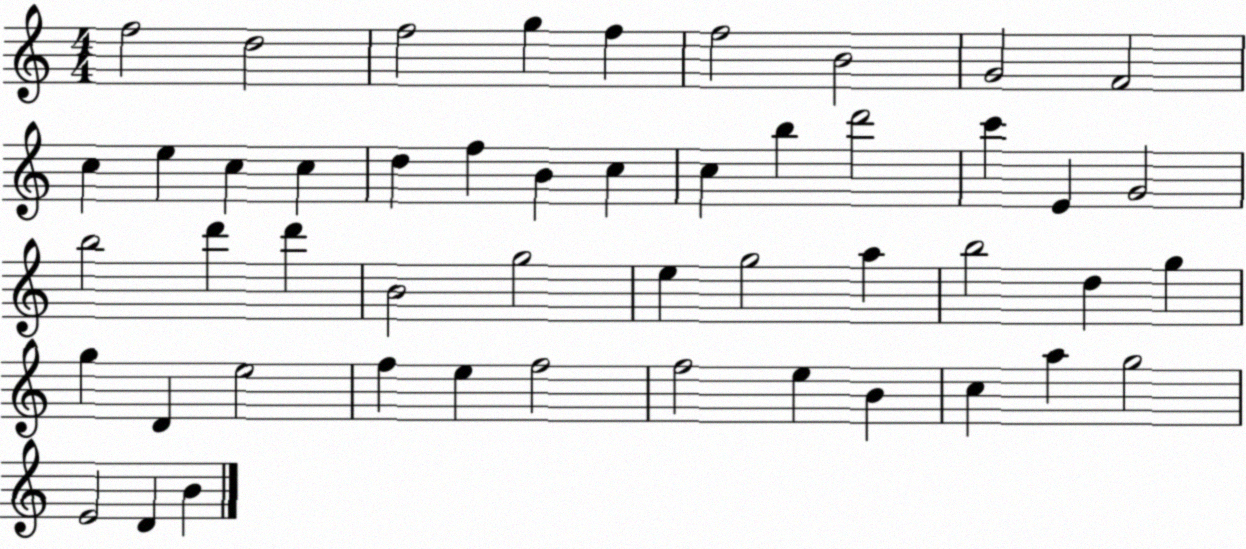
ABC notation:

X:1
T:
M:4/4
L:1/8
K:C
f4 d4 | f4 g2 f2 | f4 B4 | G4 F4 |
c2 e2 c2 c2 | d2 f2 B2 c2 | c2 b2 d'4 | c'2 E2 G4 |
b4 d'2 d'2 | B4 g4 | e2 g4 a2 | b4 d2 g2 |
g2 D2 e4 | f2 e2 f4 | f4 e2 B2 | c2 a2 g4 |
E4 D2 B2 |]